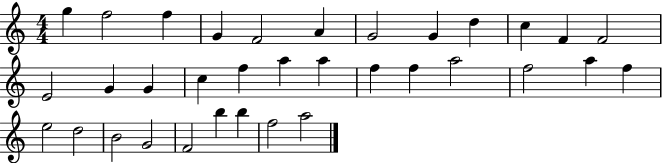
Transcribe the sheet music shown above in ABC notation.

X:1
T:
M:4/4
L:1/8
K:C
g2 f4 f2 | G2 F4 A2 | G4 G2 d2 | c2 F2 F4 |
E4 G2 G2 | c2 f2 a2 a2 | f2 f2 a4 | f4 a2 f2 |
e4 d4 | B4 G4 | F4 b2 b2 | f4 a4 |]